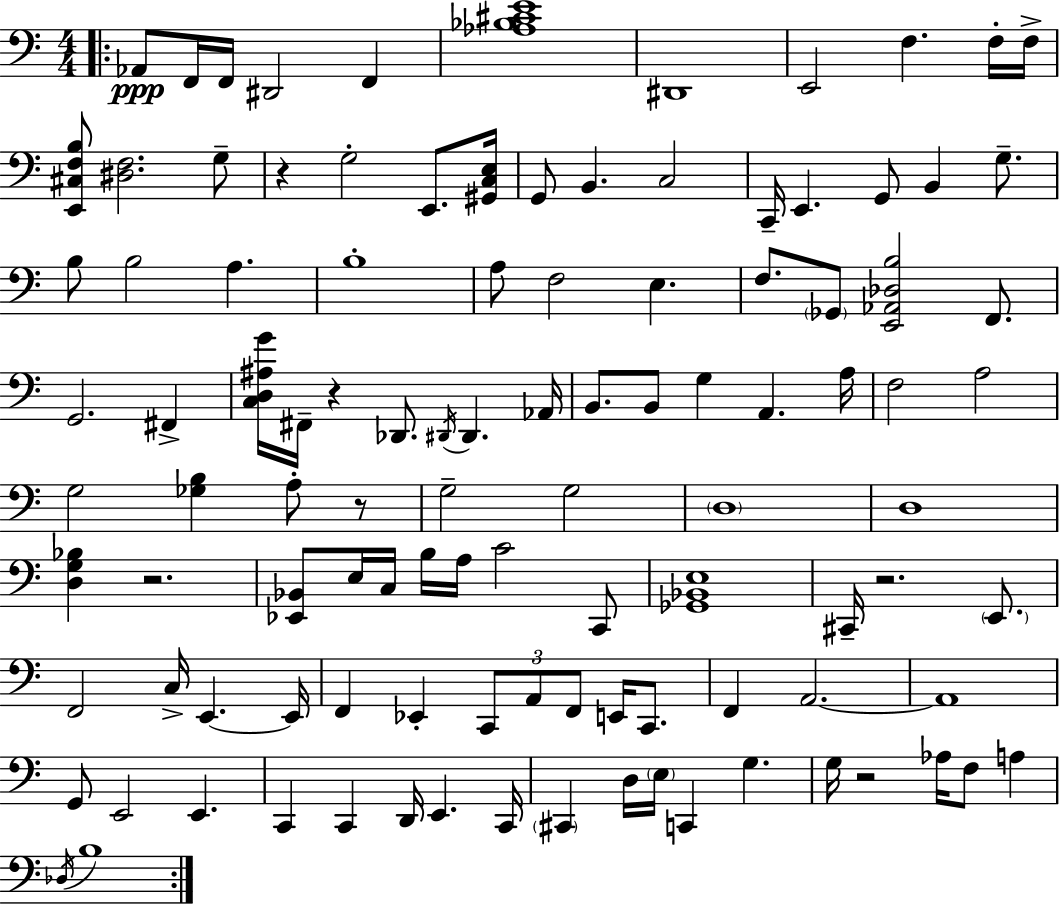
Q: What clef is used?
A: bass